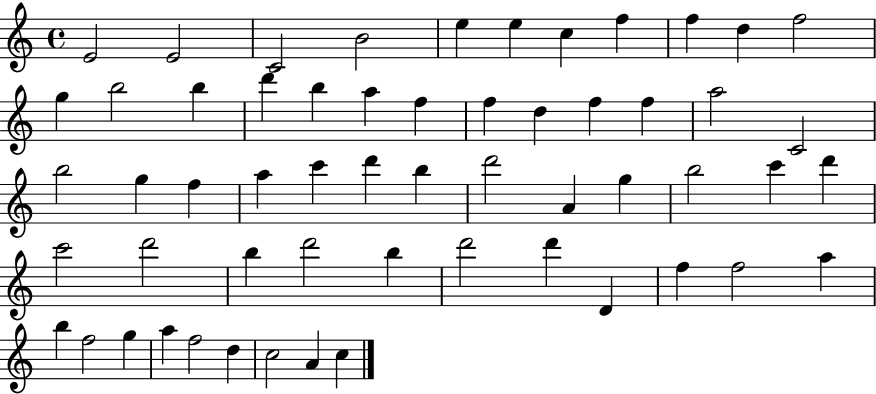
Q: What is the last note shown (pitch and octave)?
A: C5